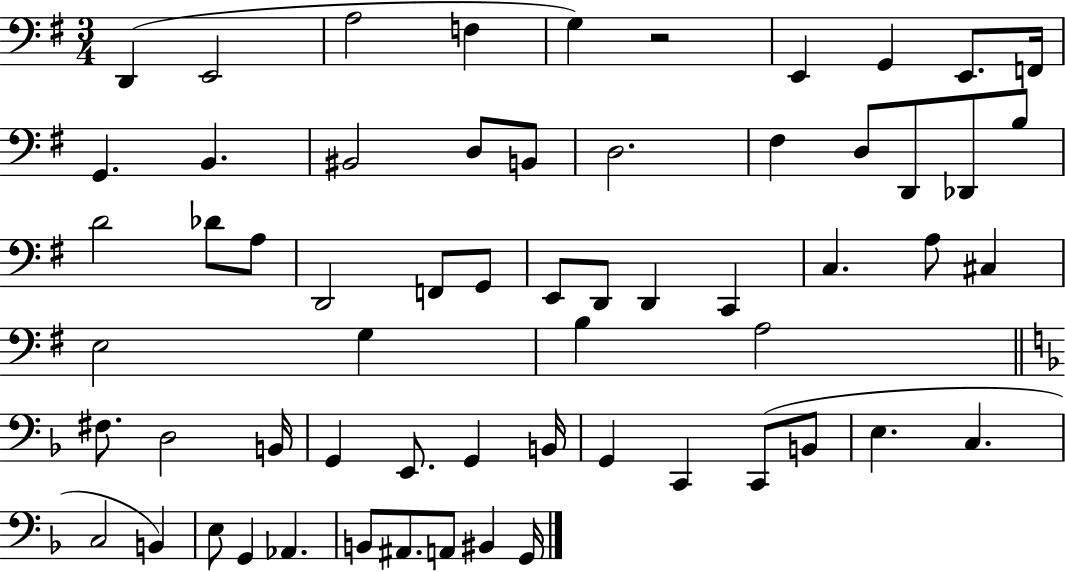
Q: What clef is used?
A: bass